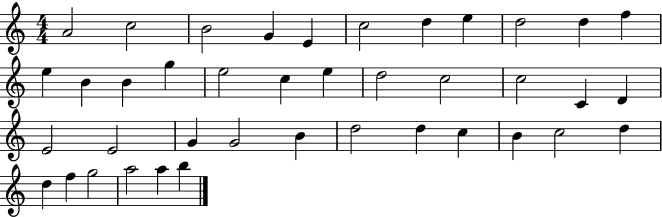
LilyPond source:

{
  \clef treble
  \numericTimeSignature
  \time 4/4
  \key c \major
  a'2 c''2 | b'2 g'4 e'4 | c''2 d''4 e''4 | d''2 d''4 f''4 | \break e''4 b'4 b'4 g''4 | e''2 c''4 e''4 | d''2 c''2 | c''2 c'4 d'4 | \break e'2 e'2 | g'4 g'2 b'4 | d''2 d''4 c''4 | b'4 c''2 d''4 | \break d''4 f''4 g''2 | a''2 a''4 b''4 | \bar "|."
}